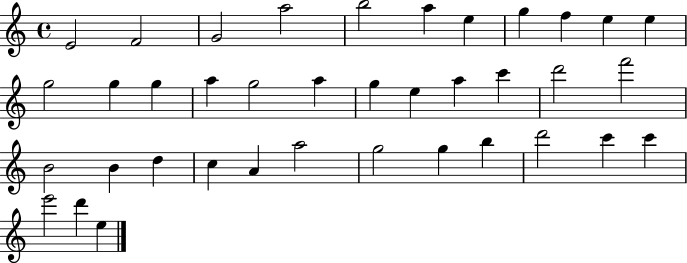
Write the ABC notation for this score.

X:1
T:
M:C
L:1/8
K:C
E4 F4 | G4 a4 | b4 a2 e2 | g2 f2 e2 e2 |
g4 g2 g2 | a2 g4 a2 | g2 e2 a2 c'2 | d'4 f'4 |
B4 B2 d2 | c2 A2 a4 | g4 g2 b2 | d'4 c'2 c'2 |
e'4 d'2 e2 |]